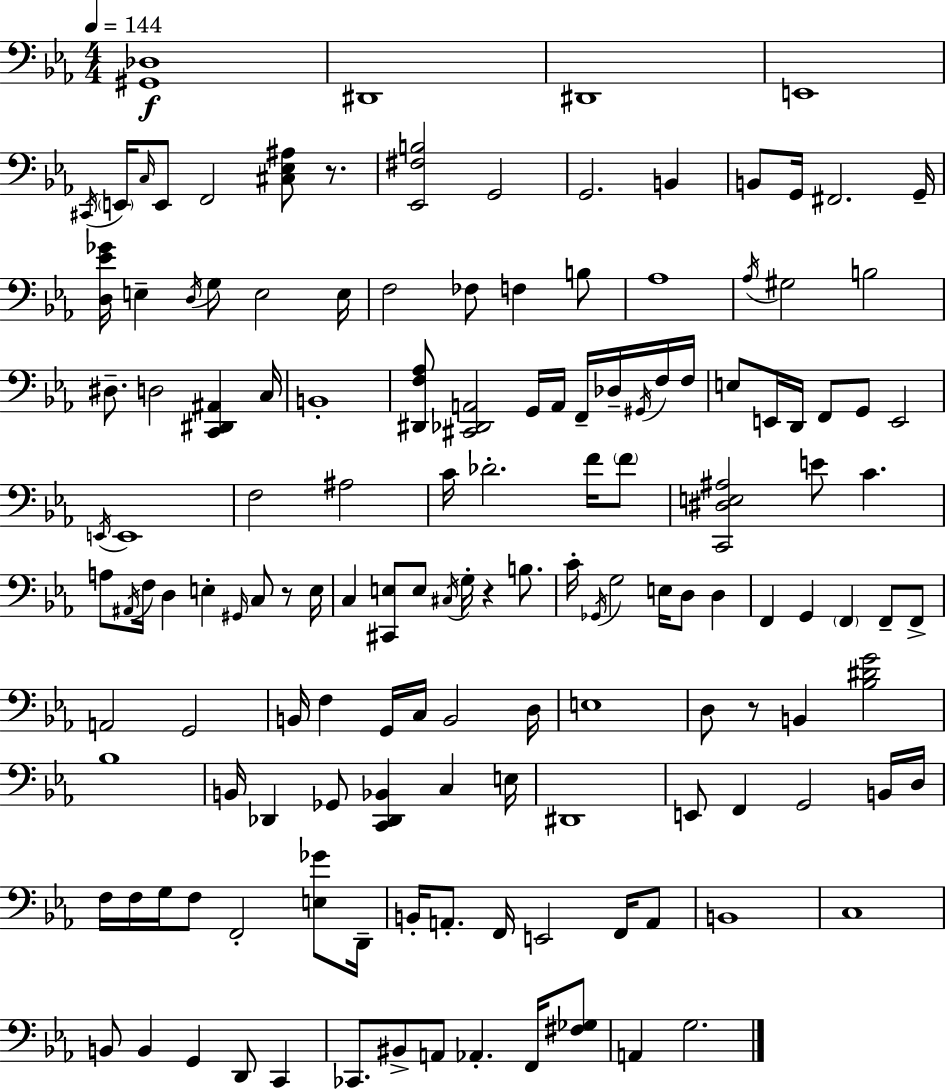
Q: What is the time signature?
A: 4/4